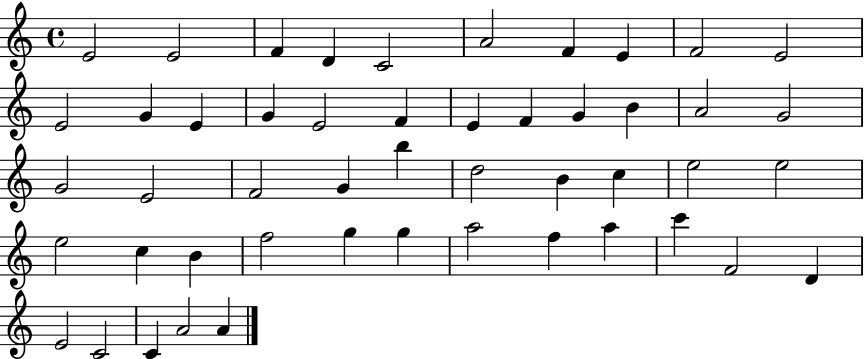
X:1
T:
M:C
L:1/8
K:C
E4 E4 | F2 D2 C4 | A4 F2 E2 | F4 E4 |
E4 G2 E2 | G2 E4 F2 | E2 F2 G2 B2 | A4 G4 |
G4 E4 | F4 G2 b2 | d4 B2 c2 | e4 e4 |
e4 c2 B2 | f4 g2 g2 | a4 f2 a2 | c'2 F4 D2 |
E4 C4 | C2 A4 A2 |]